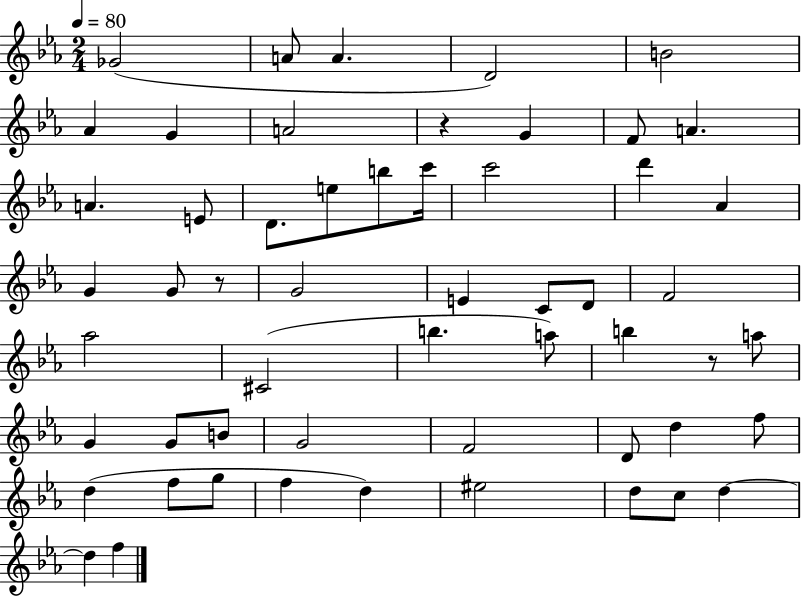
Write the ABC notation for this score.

X:1
T:
M:2/4
L:1/8
Q:1/4=80
K:Eb
(_G4 | =A =A3 | D4) | =B4 |
A2 G2 | =A4 | z2 G2 | F =A3 |
=A3 =E | D3/2 =e =b c'/2 | c'4 | d'2 A2 |
G2 G z | G4 | =E2 C D | F4 |
a4 | (^C4 | =b3 =a) | =b2 z =a |
G2 G =B | G4 | F4 | D d2 f |
(d2 f g | f2 d2) | ^e4 | d c d2- |
d2 f2 |]